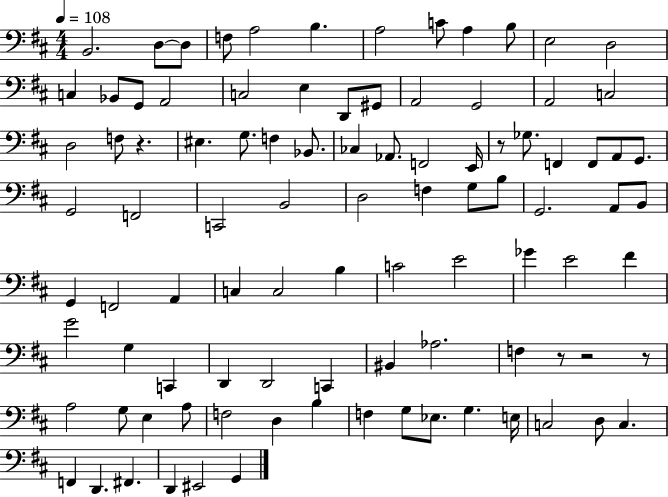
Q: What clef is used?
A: bass